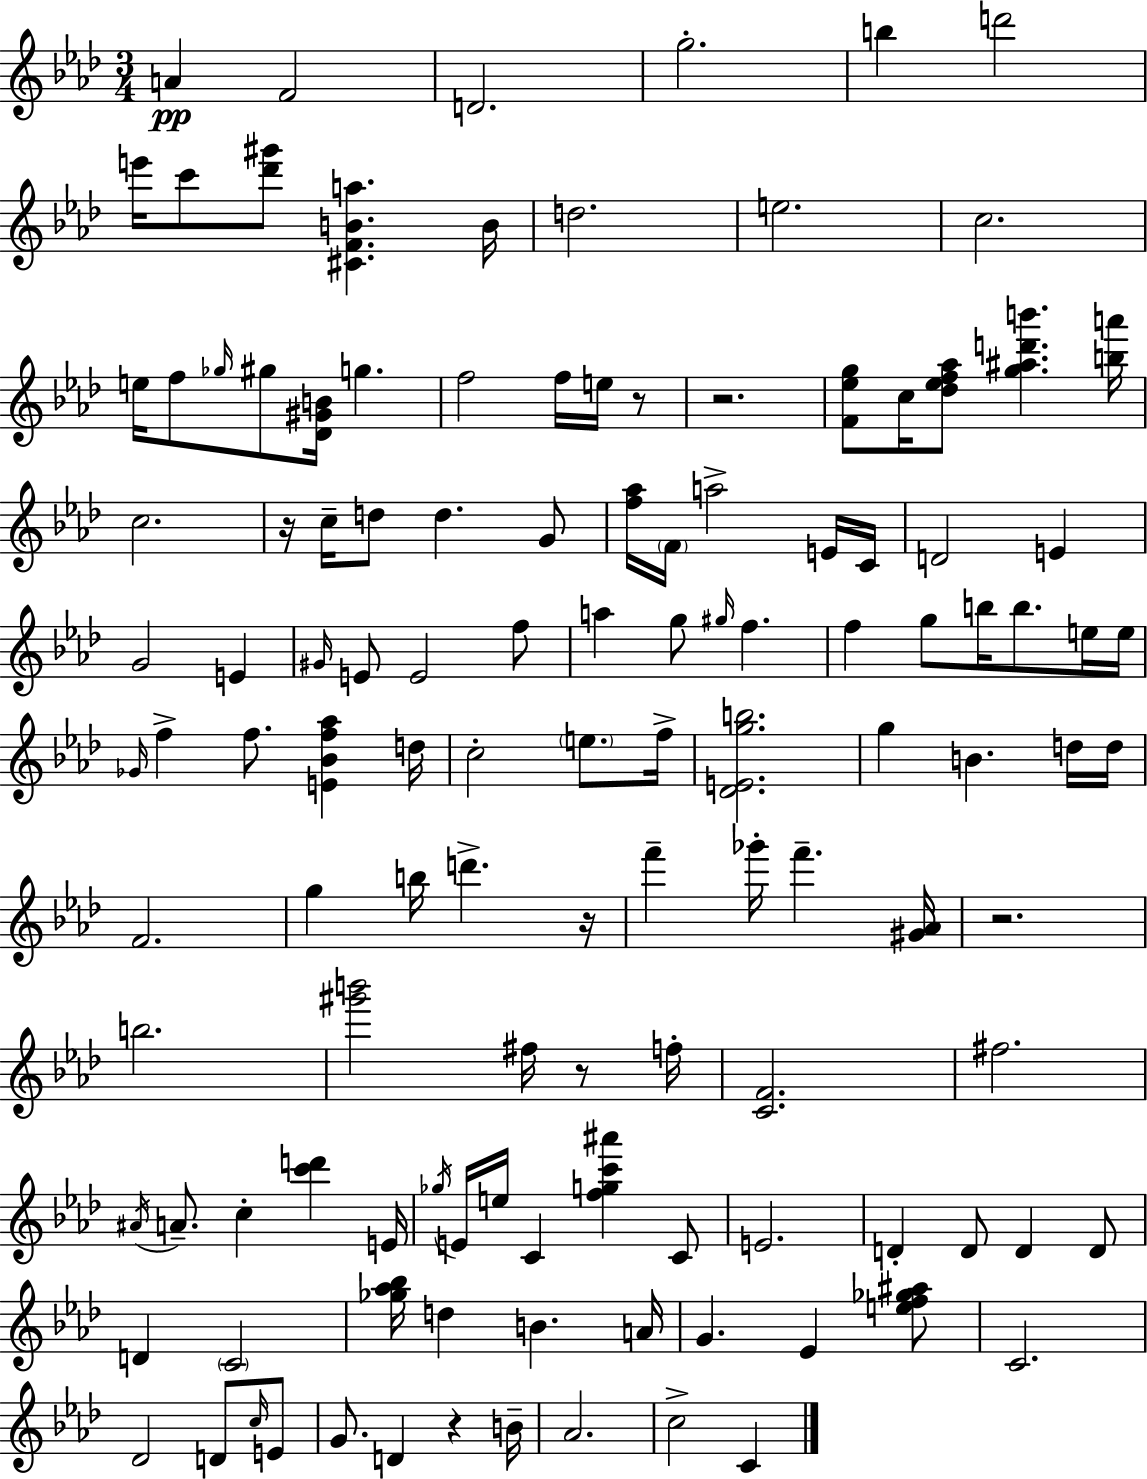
{
  \clef treble
  \numericTimeSignature
  \time 3/4
  \key aes \major
  a'4\pp f'2 | d'2. | g''2.-. | b''4 d'''2 | \break e'''16 c'''8 <des''' gis'''>8 <cis' f' b' a''>4. b'16 | d''2. | e''2. | c''2. | \break e''16 f''8 \grace { ges''16 } gis''8 <des' gis' b'>16 g''4. | f''2 f''16 e''16 r8 | r2. | <f' ees'' g''>8 c''16 <des'' ees'' f'' aes''>8 <g'' ais'' d''' b'''>4. <b'' a'''>16 | \break c''2. | r16 c''16-- d''8 d''4. g'8 | <f'' aes''>16 \parenthesize f'16 a''2-> e'16 c'16 | d'2 e'4 | \break g'2 e'4 | \grace { gis'16 } e'8 e'2 f''8 | a''4 g''8 \grace { gis''16 } f''4. | f''4 g''8 b''16 b''8. e''16 e''16 | \break \grace { ges'16 } f''4-> f''8. <e' bes' f'' aes''>4 d''16 | c''2-. \parenthesize e''8. f''16-> | <des' e' g'' b''>2. | g''4 b'4. d''16 d''16 | \break f'2. | g''4 b''16 d'''4.-> r16 | f'''4-- ges'''16-. f'''4.-- <gis' aes'>16 | r2. | \break b''2. | <gis''' b'''>2 fis''16 r8 f''16-. | <c' f'>2. | fis''2. | \break \acciaccatura { ais'16 } a'8.-- c''4-. <c''' d'''>4 e'16 | \acciaccatura { ges''16 } e'16 e''16 c'4 <f'' g'' c''' ais'''>4 c'8 | e'2. | d'4-. d'8 d'4 d'8 | \break d'4 \parenthesize c'2 | <ges'' aes'' bes''>16 d''4 b'4. a'16 | g'4. ees'4 <e'' f'' ges'' ais''>8 | c'2. | \break des'2 d'8 \grace { c''16 } e'8 | g'8. d'4 r4 b'16-- | aes'2. | c''2-> c'4 | \break \bar "|."
}